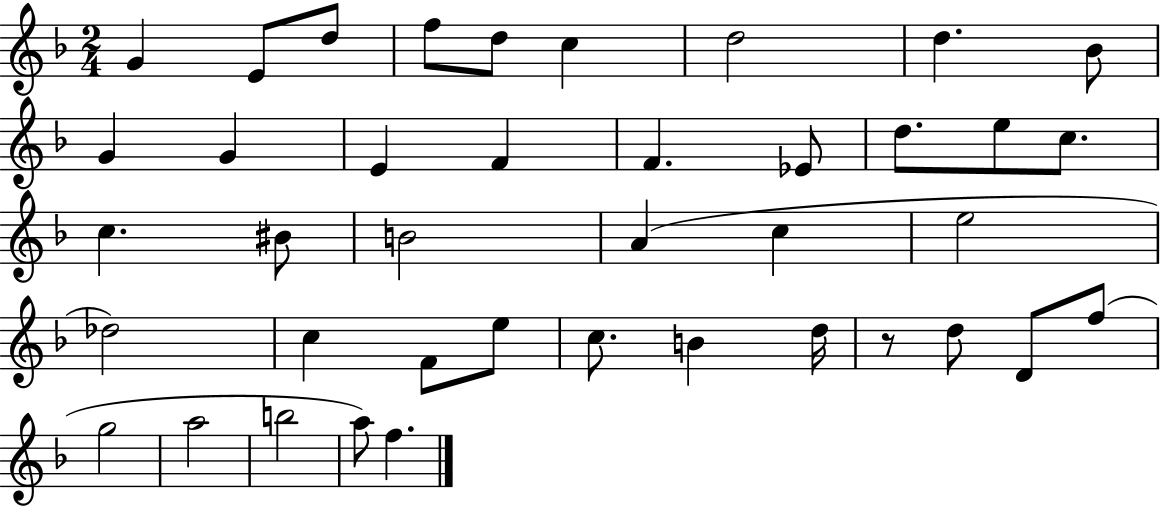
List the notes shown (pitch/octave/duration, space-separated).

G4/q E4/e D5/e F5/e D5/e C5/q D5/h D5/q. Bb4/e G4/q G4/q E4/q F4/q F4/q. Eb4/e D5/e. E5/e C5/e. C5/q. B#4/e B4/h A4/q C5/q E5/h Db5/h C5/q F4/e E5/e C5/e. B4/q D5/s R/e D5/e D4/e F5/e G5/h A5/h B5/h A5/e F5/q.